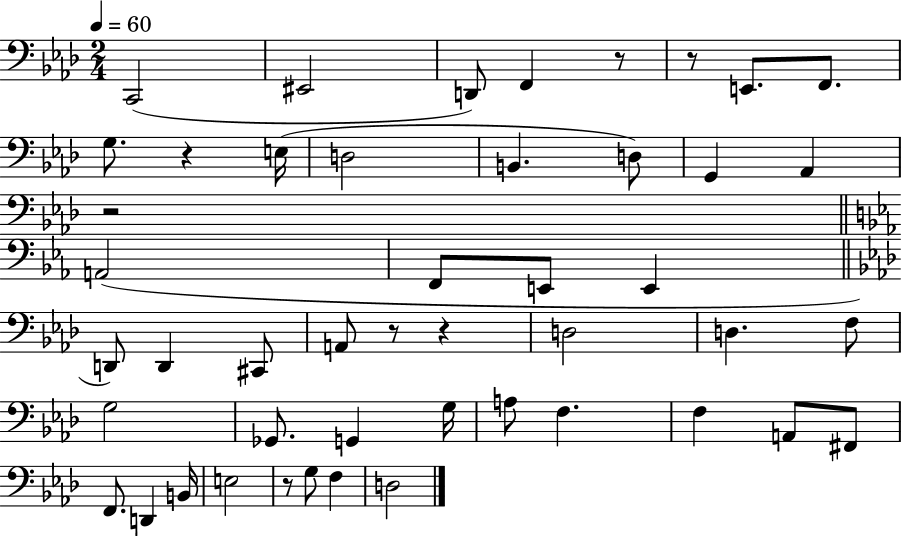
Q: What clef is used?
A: bass